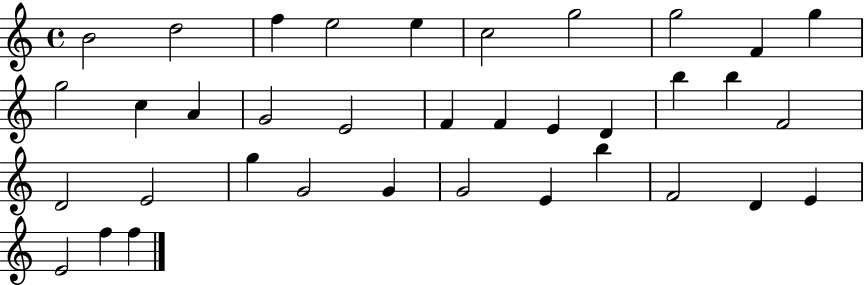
{
  \clef treble
  \time 4/4
  \defaultTimeSignature
  \key c \major
  b'2 d''2 | f''4 e''2 e''4 | c''2 g''2 | g''2 f'4 g''4 | \break g''2 c''4 a'4 | g'2 e'2 | f'4 f'4 e'4 d'4 | b''4 b''4 f'2 | \break d'2 e'2 | g''4 g'2 g'4 | g'2 e'4 b''4 | f'2 d'4 e'4 | \break e'2 f''4 f''4 | \bar "|."
}